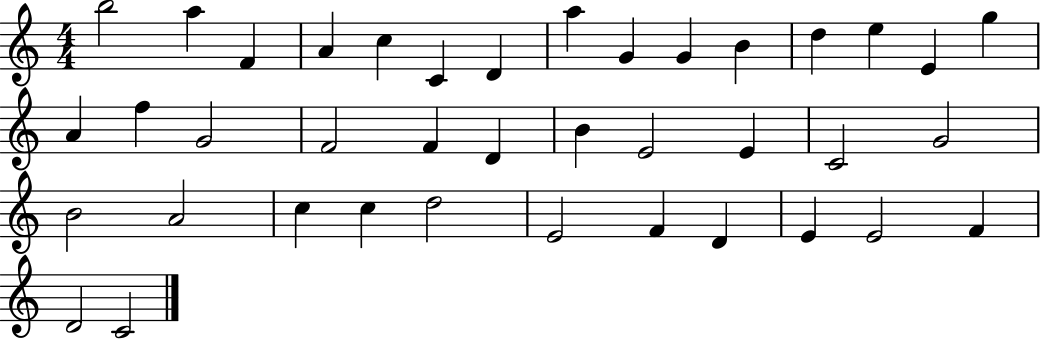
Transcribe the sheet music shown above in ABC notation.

X:1
T:
M:4/4
L:1/8
K:C
b4 a2 F2 | A2 c2 C2 D2 | a2 G2 G2 B2 | d2 e2 E2 g2 |
A2 f2 G4 | F4 F2 D2 | B2 E4 E2 | C4 G4 |
B4 A4 | c2 c2 d4 | E4 F2 D2 | E2 E4 F2 |
D4 C4 |]